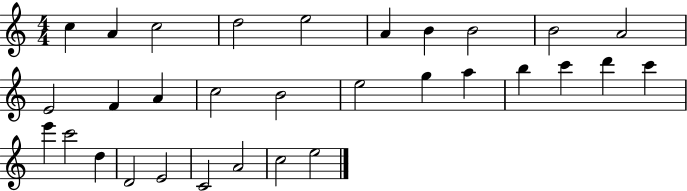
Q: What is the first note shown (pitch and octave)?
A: C5